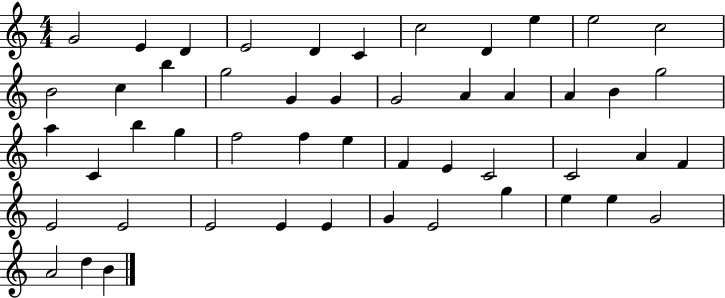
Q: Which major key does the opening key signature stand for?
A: C major